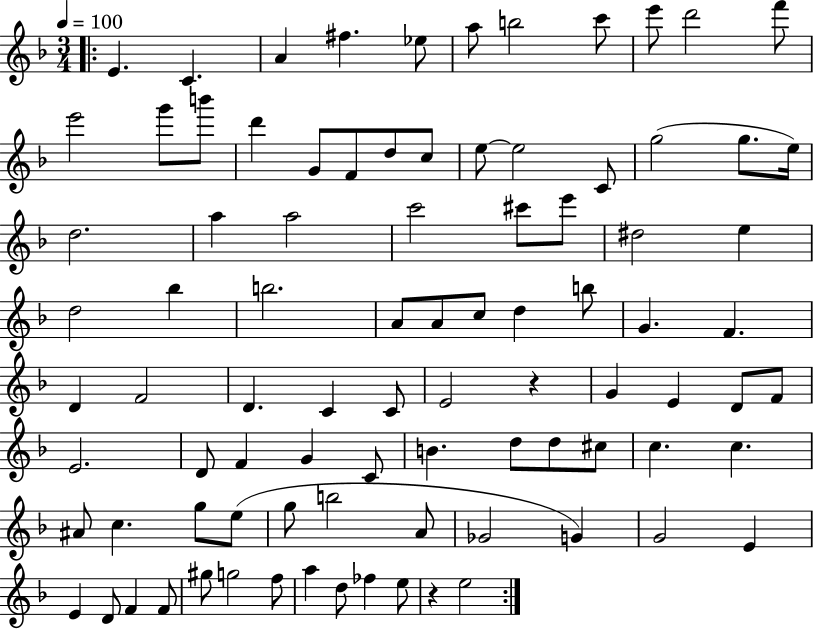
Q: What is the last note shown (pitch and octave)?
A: E5